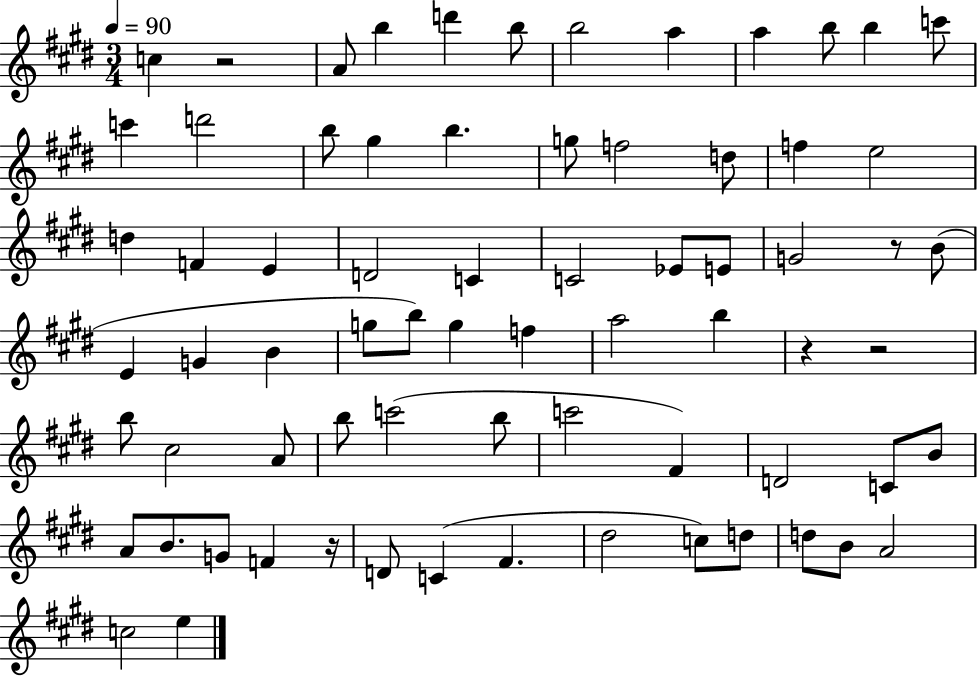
C5/q R/h A4/e B5/q D6/q B5/e B5/h A5/q A5/q B5/e B5/q C6/e C6/q D6/h B5/e G#5/q B5/q. G5/e F5/h D5/e F5/q E5/h D5/q F4/q E4/q D4/h C4/q C4/h Eb4/e E4/e G4/h R/e B4/e E4/q G4/q B4/q G5/e B5/e G5/q F5/q A5/h B5/q R/q R/h B5/e C#5/h A4/e B5/e C6/h B5/e C6/h F#4/q D4/h C4/e B4/e A4/e B4/e. G4/e F4/q R/s D4/e C4/q F#4/q. D#5/h C5/e D5/e D5/e B4/e A4/h C5/h E5/q